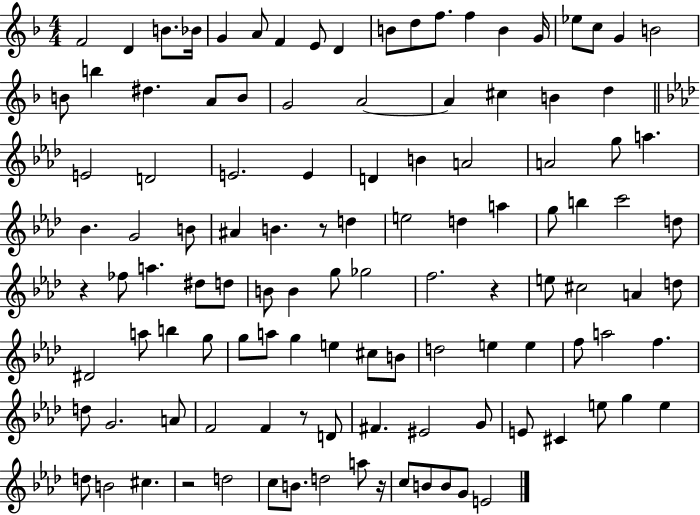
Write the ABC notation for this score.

X:1
T:
M:4/4
L:1/8
K:F
F4 D2 =B3/2 _B/2 | G2 A F2 E D2 | =B d f3/2 f2 =B2 G/2 | _e c G2 =B4 |
=B =b2 ^d3 A =B | G4 A4- | A2 ^c2 =B2 d2 ||
K:Ab
=E4 =D4 | =E6 =E2 | =D2 =B2 =A4 | =A4 g =a3 |
B3 G4 =B | ^A2 =B3 z =d2 | =e4 =d2 =a2 | g =b2 c'4 =d |
z2 _f =a3 ^d =d | =B =B2 g _g4 | f6 z2 | =e ^c4 =A2 =d |
^D4 =a =b2 g | g =a g2 =e2 ^c =B | =d4 =e2 =e2 | f =a4 f3 |
=d G6 =A | F4 F2 z =D | ^F3 ^E4 G | =E ^C2 =e g2 =e2 |
=d =B4 ^c3 | z4 =d4 | c =B3/2 =d4 =a z/2 | c =B =B G =E4 |]